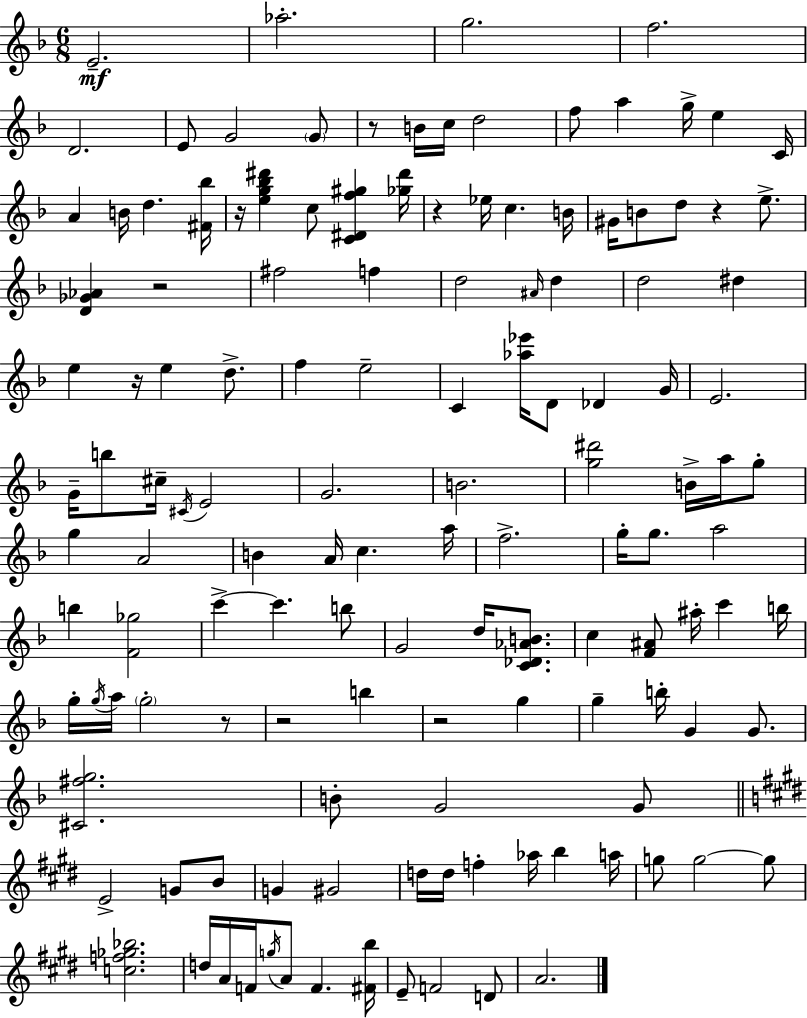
E4/h. Ab5/h. G5/h. F5/h. D4/h. E4/e G4/h G4/e R/e B4/s C5/s D5/h F5/e A5/q G5/s E5/q C4/s A4/q B4/s D5/q. [F#4,Bb5]/s R/s [E5,G5,Bb5,D#6]/q C5/e [C4,D#4,F5,G#5]/q [Gb5,D#6]/s R/q Eb5/s C5/q. B4/s G#4/s B4/e D5/e R/q E5/e. [D4,Gb4,Ab4]/q R/h F#5/h F5/q D5/h {A#4/s} D5/q D5/h D#5/q E5/q R/s E5/q D5/e. F5/q E5/h C4/q [Ab5,Eb6]/s D4/e Db4/q G4/s E4/h. G4/s B5/e C#5/s {C#4/s} E4/h G4/h. B4/h. [G5,D#6]/h B4/s A5/s G5/e G5/q A4/h B4/q A4/s C5/q. A5/s F5/h. G5/s G5/e. A5/h B5/q [F4,Gb5]/h C6/q C6/q. B5/e G4/h D5/s [C4,Db4,Ab4,B4]/e. C5/q [F4,A#4]/e A#5/s C6/q B5/s G5/s {G5/s} A5/s G5/h R/e R/h B5/q R/h G5/q G5/q B5/s G4/q G4/e. [C#4,F#5,G5]/h. B4/e G4/h G4/e E4/h G4/e B4/e G4/q G#4/h D5/s D5/s F5/q Ab5/s B5/q A5/s G5/e G5/h G5/e [C5,F5,Gb5,Bb5]/h. D5/s A4/s F4/s {G5/s} A4/e F4/q. [F#4,B5]/s E4/e F4/h D4/e A4/h.